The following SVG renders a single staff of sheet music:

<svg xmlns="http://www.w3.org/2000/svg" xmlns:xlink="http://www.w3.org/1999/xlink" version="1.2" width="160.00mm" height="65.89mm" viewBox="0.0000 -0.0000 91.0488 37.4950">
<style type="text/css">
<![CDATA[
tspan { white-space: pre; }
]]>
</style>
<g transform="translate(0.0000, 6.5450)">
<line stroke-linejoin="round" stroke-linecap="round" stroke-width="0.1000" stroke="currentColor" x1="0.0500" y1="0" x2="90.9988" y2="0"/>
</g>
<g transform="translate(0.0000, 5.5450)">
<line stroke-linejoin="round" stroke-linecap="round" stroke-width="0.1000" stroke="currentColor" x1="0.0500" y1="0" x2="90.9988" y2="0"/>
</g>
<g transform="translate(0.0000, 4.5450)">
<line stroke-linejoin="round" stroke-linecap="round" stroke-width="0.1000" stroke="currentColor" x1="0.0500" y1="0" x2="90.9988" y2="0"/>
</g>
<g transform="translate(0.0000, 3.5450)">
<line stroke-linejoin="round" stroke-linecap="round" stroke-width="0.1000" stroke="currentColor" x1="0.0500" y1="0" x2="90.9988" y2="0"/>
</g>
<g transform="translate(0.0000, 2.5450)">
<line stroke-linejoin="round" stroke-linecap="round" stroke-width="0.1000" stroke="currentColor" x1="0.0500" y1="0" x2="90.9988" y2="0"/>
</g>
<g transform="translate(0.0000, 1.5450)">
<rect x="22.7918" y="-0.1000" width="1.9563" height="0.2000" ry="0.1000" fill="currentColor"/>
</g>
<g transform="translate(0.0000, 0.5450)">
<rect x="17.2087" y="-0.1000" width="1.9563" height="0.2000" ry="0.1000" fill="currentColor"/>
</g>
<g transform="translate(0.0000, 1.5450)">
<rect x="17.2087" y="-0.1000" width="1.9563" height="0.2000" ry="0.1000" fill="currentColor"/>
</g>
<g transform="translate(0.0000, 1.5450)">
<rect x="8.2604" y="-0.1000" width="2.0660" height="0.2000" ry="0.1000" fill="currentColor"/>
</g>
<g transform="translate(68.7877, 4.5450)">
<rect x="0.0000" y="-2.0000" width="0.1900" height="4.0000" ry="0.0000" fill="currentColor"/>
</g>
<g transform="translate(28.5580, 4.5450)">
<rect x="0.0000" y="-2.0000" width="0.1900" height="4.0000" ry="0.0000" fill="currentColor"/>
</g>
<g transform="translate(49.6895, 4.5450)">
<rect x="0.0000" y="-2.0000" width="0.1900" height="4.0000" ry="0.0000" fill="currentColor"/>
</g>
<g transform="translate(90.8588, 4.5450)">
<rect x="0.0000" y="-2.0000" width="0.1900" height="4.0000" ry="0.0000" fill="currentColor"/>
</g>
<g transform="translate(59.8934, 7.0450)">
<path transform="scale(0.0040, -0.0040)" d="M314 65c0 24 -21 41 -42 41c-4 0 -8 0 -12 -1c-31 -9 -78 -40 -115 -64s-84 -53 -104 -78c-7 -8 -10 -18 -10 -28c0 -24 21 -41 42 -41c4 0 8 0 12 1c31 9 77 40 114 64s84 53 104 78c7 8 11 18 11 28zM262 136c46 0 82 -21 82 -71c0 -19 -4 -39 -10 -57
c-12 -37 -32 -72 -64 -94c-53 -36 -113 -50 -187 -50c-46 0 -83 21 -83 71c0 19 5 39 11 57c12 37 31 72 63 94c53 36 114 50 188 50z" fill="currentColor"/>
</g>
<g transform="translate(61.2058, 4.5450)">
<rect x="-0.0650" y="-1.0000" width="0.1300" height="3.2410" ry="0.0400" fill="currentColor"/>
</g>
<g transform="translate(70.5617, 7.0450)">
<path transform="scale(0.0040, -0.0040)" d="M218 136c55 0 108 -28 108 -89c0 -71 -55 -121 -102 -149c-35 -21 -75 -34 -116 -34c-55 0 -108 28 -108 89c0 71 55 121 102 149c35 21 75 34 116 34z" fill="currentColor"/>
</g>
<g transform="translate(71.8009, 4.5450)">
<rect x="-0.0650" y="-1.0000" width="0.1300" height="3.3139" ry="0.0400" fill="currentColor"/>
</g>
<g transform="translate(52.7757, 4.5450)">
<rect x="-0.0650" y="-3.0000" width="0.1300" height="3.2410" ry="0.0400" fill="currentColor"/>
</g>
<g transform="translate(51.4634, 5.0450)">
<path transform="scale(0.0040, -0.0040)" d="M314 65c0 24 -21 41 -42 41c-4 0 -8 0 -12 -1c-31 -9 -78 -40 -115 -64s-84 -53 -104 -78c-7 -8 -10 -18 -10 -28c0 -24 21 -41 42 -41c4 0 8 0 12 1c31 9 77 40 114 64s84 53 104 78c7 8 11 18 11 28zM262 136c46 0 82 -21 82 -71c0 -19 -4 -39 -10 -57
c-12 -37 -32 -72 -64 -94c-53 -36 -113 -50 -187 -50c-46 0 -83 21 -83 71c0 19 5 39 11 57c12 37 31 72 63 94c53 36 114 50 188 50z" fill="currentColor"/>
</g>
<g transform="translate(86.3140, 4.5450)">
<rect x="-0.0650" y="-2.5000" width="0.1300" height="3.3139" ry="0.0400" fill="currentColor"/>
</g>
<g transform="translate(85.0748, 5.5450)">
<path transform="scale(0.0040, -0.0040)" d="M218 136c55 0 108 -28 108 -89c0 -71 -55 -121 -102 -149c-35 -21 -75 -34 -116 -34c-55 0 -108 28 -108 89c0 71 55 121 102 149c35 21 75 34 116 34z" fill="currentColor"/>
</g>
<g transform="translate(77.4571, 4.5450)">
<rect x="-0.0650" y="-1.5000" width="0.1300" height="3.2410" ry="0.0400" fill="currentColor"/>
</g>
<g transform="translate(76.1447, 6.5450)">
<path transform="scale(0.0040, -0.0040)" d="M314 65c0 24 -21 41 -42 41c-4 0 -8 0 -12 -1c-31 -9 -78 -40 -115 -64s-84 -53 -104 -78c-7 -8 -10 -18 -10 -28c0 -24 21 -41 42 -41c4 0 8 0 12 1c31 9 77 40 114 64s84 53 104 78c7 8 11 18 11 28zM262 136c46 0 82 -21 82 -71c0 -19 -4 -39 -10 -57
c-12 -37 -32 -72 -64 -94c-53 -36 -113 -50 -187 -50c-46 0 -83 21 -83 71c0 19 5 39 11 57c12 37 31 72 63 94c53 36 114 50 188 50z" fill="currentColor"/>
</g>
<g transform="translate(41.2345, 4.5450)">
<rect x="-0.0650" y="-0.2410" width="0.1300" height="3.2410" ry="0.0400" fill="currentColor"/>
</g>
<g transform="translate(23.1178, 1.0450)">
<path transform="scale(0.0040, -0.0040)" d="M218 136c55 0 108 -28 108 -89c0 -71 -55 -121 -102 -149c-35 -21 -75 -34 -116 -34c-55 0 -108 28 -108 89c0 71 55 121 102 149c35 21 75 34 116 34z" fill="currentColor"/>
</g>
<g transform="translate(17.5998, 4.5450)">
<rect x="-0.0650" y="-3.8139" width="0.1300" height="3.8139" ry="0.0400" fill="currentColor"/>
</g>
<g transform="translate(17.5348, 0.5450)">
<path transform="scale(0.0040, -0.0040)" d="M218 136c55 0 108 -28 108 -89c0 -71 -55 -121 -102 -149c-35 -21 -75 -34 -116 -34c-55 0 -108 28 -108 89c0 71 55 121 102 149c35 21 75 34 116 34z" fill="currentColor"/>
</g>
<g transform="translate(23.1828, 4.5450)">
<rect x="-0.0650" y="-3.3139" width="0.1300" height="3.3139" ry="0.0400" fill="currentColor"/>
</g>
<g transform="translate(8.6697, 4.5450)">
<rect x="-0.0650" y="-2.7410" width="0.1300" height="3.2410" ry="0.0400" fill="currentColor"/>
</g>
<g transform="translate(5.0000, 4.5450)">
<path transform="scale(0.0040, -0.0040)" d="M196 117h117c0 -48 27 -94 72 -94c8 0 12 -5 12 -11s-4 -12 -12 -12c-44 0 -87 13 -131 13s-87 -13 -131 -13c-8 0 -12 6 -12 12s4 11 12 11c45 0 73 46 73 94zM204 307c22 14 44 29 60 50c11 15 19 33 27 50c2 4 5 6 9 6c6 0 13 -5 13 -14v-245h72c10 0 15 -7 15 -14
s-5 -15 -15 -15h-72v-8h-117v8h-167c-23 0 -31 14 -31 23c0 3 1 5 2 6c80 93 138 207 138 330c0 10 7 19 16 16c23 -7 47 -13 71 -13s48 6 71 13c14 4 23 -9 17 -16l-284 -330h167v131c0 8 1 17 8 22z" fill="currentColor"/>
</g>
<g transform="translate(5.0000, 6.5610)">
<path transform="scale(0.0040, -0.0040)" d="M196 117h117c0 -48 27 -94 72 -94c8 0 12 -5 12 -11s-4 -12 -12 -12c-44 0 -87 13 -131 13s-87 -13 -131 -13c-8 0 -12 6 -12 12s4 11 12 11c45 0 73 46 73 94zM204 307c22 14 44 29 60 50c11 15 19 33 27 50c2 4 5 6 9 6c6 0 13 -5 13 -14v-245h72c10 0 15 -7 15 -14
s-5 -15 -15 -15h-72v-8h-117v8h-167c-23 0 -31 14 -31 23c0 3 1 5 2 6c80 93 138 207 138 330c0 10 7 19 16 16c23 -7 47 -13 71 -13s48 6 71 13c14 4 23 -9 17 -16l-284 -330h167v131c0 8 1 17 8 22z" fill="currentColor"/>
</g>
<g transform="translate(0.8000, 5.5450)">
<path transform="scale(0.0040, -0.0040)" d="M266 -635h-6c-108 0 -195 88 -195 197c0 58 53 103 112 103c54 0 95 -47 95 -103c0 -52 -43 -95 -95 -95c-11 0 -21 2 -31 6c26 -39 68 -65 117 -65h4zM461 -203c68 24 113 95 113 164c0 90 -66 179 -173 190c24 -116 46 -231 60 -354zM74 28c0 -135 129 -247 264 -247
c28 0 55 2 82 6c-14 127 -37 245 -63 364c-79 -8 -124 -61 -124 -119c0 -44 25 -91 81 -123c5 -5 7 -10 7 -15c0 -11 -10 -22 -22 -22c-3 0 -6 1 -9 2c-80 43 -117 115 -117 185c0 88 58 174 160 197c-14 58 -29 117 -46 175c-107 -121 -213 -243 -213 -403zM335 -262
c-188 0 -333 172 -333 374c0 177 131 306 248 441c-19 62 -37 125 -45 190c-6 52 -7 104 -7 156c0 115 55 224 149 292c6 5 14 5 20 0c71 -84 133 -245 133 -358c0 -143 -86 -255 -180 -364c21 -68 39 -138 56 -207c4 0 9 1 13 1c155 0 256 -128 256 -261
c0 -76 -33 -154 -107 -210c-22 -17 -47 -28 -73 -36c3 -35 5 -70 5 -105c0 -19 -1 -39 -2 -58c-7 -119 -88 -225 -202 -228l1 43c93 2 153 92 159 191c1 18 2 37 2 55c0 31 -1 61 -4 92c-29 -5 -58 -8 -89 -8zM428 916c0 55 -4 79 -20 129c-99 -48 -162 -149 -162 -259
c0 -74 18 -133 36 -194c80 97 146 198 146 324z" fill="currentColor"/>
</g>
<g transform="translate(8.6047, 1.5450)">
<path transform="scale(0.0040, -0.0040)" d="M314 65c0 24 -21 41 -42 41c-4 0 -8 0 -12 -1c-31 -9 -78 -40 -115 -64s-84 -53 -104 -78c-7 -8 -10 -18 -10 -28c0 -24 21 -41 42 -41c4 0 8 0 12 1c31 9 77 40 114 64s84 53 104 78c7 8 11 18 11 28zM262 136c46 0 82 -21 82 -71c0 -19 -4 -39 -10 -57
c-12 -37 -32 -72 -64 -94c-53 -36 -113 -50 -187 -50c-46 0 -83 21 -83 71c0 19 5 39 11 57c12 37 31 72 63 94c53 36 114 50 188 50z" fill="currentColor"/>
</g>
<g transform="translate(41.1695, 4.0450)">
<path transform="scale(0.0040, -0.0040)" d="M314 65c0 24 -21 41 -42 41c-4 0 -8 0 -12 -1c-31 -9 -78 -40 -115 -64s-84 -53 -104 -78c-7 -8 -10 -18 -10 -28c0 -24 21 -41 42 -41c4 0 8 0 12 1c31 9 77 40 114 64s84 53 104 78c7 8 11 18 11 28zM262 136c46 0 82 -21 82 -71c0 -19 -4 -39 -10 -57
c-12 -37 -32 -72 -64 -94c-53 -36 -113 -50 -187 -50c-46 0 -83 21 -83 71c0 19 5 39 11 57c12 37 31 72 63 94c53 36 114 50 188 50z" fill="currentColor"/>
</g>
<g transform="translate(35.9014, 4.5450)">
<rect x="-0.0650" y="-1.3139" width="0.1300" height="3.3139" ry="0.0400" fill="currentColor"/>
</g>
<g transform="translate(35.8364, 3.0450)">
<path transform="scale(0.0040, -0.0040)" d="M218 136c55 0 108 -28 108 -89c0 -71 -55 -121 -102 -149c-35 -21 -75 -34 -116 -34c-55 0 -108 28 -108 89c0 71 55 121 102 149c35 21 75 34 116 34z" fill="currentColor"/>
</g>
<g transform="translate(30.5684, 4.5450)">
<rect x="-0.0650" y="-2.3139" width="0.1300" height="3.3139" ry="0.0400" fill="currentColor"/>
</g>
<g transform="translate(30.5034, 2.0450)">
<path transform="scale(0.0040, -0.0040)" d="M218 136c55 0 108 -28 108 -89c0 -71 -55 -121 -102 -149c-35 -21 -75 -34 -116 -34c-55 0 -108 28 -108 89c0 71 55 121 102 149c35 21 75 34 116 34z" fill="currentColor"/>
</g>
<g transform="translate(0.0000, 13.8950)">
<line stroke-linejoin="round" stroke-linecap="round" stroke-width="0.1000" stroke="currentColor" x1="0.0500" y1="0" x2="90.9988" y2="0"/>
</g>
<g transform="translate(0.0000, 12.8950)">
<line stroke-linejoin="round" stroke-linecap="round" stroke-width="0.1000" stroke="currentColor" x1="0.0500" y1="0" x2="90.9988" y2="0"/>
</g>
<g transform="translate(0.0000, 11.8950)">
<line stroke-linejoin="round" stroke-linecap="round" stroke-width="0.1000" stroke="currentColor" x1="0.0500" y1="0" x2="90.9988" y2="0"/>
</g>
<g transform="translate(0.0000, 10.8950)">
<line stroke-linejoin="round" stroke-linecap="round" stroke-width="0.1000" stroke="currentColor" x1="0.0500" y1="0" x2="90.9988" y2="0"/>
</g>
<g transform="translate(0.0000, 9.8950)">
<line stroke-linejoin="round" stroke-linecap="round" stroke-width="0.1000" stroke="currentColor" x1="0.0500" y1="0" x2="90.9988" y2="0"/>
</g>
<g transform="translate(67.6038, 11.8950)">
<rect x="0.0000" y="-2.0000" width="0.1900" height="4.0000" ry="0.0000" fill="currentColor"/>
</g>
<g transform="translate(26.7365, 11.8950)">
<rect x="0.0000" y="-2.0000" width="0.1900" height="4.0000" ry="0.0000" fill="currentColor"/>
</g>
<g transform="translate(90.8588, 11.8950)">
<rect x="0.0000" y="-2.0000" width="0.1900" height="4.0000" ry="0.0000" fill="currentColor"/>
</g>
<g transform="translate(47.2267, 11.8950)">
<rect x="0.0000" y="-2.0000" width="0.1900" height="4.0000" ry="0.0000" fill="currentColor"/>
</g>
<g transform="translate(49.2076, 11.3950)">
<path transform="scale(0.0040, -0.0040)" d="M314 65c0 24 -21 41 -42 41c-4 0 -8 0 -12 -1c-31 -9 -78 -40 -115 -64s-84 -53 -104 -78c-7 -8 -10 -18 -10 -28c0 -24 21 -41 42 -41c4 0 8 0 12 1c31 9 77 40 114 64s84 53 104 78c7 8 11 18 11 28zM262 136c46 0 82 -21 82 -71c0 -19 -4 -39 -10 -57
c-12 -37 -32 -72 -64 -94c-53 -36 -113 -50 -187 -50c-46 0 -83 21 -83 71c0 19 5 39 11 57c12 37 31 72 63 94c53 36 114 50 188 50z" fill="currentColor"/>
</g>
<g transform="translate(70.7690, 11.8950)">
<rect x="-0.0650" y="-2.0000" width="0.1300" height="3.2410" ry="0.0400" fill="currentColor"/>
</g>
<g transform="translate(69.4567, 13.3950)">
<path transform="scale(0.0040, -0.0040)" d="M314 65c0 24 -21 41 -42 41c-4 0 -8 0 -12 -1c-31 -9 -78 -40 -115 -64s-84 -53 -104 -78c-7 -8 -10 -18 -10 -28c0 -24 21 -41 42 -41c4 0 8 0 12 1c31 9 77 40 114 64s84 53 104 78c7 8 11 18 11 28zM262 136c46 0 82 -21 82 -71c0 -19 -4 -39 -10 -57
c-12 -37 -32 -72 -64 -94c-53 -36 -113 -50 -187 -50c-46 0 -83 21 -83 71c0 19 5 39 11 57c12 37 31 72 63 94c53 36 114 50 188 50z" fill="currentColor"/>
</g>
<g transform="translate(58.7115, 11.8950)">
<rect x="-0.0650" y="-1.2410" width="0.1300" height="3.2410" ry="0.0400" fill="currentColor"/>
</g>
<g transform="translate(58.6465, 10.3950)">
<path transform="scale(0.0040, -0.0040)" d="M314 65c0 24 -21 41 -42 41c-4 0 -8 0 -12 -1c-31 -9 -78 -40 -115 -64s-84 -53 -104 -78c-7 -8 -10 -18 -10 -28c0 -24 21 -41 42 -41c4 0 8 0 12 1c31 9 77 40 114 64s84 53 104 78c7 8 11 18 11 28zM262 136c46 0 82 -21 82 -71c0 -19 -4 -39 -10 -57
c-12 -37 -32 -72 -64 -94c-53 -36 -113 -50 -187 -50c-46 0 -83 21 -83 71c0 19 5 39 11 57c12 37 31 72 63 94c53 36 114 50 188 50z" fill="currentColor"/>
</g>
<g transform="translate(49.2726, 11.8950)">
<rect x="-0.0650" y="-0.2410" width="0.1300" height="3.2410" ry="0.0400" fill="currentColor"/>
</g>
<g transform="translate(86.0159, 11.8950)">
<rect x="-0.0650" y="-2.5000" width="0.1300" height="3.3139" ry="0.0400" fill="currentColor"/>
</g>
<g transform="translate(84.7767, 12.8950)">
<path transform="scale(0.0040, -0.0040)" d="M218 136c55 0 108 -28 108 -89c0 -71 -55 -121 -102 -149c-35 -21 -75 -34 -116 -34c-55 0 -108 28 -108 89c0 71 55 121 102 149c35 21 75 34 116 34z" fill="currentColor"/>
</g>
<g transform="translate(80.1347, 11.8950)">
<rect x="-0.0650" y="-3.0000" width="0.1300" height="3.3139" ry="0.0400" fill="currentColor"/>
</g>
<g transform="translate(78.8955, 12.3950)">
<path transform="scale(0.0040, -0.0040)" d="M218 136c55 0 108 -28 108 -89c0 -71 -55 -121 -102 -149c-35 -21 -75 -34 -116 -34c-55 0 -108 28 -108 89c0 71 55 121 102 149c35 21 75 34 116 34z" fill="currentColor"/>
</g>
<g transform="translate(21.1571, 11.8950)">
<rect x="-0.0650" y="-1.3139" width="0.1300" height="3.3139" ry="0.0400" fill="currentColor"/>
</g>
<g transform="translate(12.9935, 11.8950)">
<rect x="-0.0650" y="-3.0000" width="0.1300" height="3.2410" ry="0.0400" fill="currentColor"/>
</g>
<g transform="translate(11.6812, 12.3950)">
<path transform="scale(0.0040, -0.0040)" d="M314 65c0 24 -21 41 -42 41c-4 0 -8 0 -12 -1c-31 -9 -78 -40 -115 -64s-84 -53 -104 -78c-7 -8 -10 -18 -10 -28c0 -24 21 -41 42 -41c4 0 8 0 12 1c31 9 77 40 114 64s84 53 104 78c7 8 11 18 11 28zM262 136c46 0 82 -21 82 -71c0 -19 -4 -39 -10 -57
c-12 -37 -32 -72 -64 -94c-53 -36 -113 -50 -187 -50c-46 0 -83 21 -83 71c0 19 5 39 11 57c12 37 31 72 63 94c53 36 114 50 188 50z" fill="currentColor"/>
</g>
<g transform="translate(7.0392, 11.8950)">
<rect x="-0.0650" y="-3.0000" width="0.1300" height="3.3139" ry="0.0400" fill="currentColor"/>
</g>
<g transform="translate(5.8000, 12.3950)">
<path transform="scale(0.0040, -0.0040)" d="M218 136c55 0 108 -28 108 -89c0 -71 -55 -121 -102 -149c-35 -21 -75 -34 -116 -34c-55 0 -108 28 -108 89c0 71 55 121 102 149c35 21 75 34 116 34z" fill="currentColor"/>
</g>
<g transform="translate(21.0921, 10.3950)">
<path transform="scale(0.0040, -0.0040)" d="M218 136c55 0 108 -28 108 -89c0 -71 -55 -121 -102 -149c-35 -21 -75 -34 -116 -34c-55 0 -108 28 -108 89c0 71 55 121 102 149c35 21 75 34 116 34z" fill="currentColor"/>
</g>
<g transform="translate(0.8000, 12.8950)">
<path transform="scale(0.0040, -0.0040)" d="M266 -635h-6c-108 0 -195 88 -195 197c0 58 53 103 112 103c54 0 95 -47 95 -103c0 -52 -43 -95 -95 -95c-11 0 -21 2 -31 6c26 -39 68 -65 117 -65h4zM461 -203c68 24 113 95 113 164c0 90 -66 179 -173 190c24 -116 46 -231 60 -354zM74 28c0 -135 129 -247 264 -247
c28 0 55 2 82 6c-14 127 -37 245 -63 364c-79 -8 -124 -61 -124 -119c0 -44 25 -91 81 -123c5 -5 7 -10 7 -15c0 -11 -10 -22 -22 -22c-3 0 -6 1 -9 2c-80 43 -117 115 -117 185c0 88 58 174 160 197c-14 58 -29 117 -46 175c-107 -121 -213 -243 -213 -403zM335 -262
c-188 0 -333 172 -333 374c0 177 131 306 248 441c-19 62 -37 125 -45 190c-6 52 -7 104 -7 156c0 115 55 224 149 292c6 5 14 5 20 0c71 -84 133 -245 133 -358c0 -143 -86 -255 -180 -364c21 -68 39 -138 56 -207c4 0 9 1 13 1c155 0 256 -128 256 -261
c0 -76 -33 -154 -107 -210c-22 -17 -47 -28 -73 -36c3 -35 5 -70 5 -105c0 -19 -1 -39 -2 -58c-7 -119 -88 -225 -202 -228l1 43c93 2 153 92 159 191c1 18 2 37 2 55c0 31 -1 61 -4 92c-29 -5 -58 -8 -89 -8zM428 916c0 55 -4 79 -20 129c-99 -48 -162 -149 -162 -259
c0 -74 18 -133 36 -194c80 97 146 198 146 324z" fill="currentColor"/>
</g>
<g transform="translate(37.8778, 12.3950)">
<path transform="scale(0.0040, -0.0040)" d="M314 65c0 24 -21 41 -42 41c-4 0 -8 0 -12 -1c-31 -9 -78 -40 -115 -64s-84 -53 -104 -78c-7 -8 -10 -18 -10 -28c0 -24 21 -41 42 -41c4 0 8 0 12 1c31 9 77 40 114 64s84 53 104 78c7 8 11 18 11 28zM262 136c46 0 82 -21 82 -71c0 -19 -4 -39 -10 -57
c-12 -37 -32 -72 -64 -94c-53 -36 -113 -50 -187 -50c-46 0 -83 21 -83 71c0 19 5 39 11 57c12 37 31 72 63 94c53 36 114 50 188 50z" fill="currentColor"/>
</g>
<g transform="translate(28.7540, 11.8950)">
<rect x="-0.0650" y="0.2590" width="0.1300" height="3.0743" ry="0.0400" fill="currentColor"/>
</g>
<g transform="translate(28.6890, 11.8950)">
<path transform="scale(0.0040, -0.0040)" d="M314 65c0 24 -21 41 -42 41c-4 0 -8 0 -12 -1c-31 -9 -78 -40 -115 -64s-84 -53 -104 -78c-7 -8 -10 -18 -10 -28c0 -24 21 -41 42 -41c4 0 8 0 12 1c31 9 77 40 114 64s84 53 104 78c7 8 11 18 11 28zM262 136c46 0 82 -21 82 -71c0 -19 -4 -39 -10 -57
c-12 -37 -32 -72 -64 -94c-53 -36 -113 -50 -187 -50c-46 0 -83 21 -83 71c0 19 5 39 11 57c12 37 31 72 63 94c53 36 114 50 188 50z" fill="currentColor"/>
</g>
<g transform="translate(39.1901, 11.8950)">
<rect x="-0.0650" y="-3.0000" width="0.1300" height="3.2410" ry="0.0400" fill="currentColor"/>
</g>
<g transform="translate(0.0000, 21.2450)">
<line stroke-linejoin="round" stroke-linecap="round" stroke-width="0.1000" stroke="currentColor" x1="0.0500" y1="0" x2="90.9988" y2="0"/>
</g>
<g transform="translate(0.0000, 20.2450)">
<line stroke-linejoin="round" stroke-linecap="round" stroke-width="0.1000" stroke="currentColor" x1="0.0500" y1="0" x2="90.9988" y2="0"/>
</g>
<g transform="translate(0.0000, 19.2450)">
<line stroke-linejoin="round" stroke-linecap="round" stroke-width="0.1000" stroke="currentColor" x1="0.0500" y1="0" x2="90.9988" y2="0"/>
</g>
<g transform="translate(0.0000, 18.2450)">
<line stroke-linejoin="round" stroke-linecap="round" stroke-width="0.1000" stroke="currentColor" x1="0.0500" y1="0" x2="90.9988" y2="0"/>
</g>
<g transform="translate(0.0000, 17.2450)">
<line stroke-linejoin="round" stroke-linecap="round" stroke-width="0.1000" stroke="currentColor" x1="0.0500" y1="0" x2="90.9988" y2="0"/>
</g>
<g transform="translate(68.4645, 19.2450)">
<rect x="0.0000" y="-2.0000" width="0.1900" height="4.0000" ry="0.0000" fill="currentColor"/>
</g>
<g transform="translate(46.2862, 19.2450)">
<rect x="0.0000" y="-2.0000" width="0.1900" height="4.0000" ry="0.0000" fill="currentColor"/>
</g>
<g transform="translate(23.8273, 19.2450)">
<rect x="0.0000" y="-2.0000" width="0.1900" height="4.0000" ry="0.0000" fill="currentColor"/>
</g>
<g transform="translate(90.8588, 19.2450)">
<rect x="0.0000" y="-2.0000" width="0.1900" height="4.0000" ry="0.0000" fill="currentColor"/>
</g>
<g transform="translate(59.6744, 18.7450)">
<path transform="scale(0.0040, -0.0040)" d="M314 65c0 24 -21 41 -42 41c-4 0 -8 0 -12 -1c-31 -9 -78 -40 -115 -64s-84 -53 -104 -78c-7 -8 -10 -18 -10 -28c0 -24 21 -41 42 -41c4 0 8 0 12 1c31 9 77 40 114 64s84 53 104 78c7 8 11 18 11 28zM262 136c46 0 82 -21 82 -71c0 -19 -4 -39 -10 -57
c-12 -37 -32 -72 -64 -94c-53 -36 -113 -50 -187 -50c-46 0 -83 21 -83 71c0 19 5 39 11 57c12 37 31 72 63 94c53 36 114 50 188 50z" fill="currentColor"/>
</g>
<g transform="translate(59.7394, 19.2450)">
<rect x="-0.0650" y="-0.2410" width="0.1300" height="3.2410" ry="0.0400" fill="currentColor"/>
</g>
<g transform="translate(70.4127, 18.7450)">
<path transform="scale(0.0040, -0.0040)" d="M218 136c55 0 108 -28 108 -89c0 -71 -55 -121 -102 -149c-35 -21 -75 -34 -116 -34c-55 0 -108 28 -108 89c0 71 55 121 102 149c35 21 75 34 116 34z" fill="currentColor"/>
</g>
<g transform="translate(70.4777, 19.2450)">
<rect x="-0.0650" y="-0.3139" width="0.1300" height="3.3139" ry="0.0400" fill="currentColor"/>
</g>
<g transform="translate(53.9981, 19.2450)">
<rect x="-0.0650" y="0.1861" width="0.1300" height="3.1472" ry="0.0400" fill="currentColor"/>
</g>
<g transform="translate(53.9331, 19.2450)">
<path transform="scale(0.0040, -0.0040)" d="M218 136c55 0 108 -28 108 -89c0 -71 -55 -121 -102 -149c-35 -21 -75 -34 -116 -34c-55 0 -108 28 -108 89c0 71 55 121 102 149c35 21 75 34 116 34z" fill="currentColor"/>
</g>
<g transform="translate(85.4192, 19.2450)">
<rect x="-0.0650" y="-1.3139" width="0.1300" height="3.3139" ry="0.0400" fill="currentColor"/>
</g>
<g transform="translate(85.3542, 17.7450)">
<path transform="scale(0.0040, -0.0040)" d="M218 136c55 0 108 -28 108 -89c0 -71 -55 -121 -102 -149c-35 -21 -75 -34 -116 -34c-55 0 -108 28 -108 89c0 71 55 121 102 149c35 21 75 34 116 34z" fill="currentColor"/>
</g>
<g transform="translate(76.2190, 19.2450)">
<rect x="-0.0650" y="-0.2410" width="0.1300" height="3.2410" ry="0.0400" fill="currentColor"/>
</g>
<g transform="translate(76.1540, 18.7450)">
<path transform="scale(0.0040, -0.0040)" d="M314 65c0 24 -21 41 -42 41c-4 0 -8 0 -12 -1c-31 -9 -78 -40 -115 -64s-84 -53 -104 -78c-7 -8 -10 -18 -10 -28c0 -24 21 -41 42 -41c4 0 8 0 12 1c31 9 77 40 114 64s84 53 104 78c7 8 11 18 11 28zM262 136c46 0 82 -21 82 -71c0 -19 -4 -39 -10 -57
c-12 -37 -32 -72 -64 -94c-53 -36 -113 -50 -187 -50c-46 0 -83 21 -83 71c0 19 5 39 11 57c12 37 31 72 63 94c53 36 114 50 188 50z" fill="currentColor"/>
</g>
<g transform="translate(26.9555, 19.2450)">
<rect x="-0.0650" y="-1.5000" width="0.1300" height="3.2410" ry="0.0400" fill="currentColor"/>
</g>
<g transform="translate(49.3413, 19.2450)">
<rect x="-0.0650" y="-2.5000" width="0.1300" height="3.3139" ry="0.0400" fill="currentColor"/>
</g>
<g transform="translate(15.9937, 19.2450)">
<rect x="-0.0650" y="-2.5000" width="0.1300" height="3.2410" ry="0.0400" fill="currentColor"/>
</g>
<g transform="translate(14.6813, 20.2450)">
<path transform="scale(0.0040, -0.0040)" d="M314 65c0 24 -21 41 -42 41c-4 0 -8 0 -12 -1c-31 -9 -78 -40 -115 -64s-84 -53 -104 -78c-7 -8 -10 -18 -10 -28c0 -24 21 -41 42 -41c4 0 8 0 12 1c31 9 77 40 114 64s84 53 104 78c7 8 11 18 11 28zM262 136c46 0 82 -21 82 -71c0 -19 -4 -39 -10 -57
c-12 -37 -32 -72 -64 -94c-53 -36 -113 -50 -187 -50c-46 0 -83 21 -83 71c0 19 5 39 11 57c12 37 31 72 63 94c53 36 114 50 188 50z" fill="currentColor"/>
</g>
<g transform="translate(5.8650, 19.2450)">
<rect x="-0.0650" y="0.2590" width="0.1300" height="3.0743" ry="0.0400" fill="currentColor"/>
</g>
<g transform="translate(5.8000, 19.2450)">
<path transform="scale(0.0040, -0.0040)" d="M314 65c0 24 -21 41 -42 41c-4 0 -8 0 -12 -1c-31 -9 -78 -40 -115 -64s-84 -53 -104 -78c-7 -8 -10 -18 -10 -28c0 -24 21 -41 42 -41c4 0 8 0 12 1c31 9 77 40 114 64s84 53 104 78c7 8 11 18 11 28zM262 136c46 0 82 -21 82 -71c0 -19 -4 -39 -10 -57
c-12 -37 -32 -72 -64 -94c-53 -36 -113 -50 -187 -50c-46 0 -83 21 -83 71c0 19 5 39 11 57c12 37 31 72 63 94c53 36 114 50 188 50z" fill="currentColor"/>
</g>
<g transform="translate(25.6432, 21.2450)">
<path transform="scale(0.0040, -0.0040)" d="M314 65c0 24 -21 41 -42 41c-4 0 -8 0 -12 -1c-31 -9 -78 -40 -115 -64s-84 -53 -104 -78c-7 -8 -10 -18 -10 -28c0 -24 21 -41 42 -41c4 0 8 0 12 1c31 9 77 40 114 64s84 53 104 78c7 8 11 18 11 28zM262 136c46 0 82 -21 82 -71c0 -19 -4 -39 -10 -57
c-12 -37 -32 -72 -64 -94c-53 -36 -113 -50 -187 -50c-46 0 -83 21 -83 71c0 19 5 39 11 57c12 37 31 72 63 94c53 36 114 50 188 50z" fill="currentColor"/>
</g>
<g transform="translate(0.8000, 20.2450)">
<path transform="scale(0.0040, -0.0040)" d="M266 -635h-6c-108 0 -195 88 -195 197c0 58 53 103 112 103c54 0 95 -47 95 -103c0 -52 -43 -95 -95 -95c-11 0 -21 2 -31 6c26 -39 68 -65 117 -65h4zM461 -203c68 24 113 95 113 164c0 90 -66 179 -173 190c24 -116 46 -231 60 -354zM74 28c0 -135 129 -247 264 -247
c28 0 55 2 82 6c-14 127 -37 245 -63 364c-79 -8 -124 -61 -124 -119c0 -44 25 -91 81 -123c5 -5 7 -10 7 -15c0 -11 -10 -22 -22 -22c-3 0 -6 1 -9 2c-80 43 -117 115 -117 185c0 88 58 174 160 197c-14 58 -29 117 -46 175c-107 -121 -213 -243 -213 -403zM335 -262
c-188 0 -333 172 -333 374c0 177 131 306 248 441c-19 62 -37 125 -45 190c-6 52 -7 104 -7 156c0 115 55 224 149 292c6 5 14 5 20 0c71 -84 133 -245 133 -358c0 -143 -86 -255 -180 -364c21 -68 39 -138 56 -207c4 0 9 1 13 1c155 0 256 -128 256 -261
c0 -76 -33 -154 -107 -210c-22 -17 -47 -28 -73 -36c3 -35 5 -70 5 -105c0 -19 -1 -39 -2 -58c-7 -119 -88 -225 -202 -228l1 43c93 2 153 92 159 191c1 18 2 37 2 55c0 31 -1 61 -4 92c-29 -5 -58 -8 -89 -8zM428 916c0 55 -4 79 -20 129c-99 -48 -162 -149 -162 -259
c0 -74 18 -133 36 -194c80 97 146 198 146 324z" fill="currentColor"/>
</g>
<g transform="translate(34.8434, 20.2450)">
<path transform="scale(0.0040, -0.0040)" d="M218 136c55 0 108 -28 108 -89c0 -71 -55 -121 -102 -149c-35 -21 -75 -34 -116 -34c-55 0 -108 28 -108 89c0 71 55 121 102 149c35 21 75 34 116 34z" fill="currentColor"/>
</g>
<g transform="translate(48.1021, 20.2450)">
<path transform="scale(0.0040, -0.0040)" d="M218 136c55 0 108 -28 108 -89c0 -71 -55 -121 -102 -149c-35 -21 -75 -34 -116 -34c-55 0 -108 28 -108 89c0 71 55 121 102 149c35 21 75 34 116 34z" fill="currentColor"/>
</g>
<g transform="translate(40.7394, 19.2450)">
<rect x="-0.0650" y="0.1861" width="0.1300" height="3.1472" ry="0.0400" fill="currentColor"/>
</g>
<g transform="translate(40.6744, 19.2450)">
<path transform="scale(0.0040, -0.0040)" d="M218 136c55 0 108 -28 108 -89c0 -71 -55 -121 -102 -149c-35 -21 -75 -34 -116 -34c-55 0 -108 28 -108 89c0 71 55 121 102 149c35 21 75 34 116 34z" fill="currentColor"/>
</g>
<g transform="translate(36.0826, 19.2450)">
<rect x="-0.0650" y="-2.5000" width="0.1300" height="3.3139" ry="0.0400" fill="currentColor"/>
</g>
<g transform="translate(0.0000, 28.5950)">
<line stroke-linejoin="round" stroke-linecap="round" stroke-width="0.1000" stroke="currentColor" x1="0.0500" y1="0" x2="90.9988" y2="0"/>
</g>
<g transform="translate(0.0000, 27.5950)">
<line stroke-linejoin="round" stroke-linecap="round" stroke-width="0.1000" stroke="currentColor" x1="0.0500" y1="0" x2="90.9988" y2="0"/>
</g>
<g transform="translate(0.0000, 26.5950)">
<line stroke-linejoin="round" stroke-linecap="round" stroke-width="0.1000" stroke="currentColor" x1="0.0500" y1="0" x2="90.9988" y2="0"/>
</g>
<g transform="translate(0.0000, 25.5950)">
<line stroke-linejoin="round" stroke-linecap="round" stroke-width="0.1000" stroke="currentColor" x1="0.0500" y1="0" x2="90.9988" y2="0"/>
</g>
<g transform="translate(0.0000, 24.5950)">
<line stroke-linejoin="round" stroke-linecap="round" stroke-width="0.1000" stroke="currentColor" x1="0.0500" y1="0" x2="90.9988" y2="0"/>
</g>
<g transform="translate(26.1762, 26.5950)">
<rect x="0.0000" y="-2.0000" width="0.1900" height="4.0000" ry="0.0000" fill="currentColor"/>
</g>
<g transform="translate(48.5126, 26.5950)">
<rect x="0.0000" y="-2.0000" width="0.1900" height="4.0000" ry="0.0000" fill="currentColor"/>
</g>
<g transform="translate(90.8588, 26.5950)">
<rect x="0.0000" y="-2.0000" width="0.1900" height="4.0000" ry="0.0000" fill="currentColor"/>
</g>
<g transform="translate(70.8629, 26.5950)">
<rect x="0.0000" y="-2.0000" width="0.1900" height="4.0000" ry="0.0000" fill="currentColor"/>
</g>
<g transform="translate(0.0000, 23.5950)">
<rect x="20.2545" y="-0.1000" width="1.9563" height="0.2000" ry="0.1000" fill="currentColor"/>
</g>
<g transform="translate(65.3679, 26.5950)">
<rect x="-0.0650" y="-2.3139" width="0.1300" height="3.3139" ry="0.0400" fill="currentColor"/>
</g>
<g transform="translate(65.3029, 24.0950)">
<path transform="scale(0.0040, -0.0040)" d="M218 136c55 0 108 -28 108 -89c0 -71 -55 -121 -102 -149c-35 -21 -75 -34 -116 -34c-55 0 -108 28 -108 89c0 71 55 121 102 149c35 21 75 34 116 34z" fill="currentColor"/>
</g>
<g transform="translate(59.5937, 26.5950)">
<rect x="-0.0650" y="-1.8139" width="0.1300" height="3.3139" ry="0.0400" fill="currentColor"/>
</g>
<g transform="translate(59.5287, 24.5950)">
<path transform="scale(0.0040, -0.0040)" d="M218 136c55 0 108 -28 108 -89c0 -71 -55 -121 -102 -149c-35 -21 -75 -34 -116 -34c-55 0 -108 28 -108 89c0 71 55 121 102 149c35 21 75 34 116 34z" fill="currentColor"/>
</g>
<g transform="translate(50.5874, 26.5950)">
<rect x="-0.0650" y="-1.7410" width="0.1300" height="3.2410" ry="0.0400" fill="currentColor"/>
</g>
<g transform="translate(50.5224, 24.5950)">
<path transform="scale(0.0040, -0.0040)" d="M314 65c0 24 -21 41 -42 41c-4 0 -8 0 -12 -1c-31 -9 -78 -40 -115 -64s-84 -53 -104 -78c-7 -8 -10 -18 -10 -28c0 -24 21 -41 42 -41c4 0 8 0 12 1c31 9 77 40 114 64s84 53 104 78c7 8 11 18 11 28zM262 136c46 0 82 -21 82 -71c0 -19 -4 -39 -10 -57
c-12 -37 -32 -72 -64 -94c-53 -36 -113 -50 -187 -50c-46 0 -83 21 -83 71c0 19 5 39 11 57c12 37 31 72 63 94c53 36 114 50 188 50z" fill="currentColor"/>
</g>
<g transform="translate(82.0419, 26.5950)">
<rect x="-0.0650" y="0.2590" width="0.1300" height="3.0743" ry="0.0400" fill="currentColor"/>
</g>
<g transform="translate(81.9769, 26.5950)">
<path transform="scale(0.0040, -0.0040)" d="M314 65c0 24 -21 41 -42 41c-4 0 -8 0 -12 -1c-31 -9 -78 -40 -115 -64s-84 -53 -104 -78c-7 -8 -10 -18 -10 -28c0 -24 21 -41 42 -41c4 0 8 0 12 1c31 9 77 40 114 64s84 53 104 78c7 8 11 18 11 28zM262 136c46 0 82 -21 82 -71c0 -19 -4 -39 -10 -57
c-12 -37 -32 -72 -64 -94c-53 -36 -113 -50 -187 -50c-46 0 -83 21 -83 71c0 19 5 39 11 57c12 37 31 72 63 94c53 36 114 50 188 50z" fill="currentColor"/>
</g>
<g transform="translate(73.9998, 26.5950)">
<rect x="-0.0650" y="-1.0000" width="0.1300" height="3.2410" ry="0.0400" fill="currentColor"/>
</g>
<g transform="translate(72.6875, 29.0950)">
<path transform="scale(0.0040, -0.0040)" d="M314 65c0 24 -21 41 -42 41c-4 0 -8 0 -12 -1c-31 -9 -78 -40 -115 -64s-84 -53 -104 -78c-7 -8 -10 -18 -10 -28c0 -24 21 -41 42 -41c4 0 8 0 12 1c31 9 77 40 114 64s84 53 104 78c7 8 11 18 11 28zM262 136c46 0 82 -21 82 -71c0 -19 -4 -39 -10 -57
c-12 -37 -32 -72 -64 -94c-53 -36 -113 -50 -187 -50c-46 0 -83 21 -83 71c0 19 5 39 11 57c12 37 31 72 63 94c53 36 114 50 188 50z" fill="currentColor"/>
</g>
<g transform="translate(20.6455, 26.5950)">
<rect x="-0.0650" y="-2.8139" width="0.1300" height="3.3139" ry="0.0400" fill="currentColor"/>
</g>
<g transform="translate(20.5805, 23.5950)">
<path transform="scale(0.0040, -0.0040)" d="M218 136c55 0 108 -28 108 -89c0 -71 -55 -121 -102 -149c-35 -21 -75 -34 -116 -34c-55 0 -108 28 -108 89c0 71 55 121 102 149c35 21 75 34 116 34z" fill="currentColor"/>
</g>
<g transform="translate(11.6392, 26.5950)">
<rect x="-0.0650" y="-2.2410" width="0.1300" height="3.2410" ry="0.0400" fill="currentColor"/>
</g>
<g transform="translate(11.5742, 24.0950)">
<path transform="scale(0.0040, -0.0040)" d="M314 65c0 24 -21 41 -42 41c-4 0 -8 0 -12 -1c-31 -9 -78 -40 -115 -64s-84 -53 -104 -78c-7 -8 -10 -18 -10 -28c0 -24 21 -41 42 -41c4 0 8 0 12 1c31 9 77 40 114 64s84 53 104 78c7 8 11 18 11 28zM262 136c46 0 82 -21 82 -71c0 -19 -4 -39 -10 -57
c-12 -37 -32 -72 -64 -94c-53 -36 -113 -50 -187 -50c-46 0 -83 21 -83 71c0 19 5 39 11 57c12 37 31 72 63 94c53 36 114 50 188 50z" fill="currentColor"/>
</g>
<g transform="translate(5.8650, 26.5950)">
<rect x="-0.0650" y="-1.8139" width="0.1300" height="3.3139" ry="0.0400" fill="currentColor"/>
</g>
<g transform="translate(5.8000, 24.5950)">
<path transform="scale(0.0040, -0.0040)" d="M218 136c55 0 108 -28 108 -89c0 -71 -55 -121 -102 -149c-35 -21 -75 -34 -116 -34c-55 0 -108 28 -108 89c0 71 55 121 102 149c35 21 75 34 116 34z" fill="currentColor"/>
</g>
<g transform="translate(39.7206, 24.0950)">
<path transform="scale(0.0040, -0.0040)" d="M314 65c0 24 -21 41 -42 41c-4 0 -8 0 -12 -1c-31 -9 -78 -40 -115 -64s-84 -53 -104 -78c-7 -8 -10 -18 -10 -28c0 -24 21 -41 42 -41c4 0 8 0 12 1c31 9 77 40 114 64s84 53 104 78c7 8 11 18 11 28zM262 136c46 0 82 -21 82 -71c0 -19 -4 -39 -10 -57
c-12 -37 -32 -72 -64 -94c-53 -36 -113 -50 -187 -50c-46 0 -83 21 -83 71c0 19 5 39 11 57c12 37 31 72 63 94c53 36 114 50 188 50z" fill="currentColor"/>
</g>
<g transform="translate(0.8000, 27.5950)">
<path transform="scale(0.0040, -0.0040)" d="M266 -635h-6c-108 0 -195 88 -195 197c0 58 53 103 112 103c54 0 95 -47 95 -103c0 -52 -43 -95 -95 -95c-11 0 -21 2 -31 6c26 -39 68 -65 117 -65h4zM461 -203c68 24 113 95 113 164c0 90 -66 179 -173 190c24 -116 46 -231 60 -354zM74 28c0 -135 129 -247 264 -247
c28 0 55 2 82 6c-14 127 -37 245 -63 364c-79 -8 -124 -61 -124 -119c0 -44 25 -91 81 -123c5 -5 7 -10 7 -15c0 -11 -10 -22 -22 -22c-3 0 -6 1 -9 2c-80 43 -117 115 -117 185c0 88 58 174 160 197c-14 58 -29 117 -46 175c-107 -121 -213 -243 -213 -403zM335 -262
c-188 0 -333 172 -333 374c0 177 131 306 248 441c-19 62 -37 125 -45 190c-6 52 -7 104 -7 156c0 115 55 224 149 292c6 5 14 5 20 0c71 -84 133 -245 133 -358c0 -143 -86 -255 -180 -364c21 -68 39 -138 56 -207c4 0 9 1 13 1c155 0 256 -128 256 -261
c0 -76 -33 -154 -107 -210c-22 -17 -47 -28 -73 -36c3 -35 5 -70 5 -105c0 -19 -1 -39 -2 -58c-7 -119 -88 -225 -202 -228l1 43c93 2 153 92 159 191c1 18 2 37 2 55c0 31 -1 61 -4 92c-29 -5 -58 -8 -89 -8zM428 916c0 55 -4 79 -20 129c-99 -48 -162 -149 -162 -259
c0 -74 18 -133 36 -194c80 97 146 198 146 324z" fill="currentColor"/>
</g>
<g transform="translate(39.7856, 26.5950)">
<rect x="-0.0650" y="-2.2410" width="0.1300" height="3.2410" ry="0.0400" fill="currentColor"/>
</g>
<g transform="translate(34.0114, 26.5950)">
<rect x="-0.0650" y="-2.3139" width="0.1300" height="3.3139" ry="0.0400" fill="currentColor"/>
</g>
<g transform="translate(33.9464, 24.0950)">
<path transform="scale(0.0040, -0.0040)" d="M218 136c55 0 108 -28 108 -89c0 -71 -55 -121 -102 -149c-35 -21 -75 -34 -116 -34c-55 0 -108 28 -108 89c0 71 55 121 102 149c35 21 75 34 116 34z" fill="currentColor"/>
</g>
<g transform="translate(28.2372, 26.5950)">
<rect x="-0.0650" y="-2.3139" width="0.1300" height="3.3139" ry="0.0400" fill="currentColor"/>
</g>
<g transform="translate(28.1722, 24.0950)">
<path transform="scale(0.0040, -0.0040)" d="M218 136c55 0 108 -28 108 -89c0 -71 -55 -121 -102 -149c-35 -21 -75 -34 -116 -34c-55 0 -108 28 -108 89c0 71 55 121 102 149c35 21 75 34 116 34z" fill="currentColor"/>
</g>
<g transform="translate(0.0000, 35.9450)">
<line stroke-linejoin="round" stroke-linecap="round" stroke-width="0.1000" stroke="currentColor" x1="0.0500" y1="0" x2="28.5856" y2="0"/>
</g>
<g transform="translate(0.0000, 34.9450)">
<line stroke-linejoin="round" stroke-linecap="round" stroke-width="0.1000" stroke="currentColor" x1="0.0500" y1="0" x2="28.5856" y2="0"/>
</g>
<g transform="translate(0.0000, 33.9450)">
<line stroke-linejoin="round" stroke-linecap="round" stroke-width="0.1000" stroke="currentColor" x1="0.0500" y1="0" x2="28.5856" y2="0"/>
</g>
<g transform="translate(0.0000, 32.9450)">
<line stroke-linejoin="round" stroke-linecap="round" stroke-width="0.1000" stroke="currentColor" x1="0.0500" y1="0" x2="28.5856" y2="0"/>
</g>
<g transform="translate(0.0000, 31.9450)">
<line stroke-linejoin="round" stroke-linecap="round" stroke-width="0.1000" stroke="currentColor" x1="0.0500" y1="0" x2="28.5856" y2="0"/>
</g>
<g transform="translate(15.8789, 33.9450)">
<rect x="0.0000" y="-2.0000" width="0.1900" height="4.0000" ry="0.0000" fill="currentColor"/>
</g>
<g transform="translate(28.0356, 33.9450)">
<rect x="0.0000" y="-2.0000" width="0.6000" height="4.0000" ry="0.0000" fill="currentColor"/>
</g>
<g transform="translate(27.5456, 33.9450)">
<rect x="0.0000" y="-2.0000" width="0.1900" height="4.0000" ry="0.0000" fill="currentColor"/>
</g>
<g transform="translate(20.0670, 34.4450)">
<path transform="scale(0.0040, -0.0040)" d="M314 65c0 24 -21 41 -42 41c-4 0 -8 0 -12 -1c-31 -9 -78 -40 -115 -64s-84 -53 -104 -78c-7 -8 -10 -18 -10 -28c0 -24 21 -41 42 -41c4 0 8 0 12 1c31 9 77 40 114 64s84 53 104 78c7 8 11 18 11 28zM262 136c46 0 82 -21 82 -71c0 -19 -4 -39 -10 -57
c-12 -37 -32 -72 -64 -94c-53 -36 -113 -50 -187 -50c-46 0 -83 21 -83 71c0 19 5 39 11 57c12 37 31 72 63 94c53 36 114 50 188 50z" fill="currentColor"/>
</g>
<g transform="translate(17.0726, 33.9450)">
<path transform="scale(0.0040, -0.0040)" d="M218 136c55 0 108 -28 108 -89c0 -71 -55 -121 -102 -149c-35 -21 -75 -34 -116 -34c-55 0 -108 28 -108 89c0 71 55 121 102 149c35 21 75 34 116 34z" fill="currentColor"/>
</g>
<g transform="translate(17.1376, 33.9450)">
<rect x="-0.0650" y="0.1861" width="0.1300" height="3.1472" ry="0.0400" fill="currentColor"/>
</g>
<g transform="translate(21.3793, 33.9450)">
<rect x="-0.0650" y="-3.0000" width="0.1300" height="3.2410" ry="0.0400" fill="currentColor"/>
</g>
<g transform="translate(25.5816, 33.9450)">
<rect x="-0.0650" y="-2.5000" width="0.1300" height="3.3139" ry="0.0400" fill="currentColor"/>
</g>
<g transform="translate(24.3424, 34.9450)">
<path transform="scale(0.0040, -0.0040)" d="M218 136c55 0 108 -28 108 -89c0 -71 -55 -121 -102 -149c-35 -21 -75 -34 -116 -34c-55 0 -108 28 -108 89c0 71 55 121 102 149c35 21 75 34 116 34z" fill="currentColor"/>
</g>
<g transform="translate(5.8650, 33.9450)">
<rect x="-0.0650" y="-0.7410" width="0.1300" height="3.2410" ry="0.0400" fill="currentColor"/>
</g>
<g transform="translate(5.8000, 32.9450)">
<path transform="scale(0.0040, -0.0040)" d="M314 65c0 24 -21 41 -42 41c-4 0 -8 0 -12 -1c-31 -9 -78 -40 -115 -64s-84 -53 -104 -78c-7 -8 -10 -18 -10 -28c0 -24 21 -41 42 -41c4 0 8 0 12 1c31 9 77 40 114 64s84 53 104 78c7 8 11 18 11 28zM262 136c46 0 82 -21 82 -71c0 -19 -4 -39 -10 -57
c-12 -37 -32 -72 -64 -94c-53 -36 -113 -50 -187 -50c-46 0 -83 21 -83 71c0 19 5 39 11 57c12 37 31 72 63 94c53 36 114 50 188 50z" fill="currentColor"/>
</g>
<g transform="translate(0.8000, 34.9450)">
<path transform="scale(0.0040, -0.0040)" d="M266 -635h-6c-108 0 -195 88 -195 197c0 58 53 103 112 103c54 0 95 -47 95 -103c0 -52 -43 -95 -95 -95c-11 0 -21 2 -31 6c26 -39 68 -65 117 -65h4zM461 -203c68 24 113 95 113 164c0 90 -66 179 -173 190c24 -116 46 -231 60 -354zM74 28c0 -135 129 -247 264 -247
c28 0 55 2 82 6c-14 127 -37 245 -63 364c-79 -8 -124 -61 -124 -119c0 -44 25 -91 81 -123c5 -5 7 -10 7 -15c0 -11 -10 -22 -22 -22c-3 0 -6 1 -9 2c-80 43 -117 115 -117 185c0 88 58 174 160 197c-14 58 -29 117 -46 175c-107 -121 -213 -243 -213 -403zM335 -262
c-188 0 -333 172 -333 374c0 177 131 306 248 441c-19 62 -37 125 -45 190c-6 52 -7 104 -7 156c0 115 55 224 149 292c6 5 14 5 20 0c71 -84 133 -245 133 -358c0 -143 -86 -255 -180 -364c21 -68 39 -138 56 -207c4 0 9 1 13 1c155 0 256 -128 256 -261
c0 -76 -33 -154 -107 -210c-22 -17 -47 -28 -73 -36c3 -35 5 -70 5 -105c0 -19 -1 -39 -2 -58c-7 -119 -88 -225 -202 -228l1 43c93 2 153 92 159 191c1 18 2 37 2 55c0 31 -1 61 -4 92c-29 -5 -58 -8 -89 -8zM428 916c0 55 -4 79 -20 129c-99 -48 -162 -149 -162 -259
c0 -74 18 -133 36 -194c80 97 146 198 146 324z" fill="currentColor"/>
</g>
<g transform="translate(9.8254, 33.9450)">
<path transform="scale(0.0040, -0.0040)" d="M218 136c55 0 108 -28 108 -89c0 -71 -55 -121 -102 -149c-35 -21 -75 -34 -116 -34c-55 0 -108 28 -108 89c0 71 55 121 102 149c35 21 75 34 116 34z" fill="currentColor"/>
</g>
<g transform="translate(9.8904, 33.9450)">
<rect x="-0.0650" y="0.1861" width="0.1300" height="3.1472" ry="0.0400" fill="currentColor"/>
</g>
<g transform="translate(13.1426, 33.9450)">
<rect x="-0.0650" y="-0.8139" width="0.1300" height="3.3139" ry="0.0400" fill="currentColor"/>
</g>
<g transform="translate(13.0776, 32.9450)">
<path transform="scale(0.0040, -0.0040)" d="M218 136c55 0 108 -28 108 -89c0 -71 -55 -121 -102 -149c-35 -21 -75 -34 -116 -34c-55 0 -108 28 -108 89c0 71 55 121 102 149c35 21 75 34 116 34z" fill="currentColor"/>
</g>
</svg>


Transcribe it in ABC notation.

X:1
T:
M:4/4
L:1/8
K:C
a4 c'2 b2 | g2 e2 c4 | A4 D4 | D2 E4 G2 |
A2 A4 e2 | B4 A4 | c4 e4 | F4 A2 G2 |
B4 G4 | E4 G2 B2 | G2 B2 c4 | c2 c4 e2 |
f2 g4 a2 | g2 g2 g4 | f4 f2 g2 | D4 B4 |
d4 B2 d2 | B2 A4 G2 |]